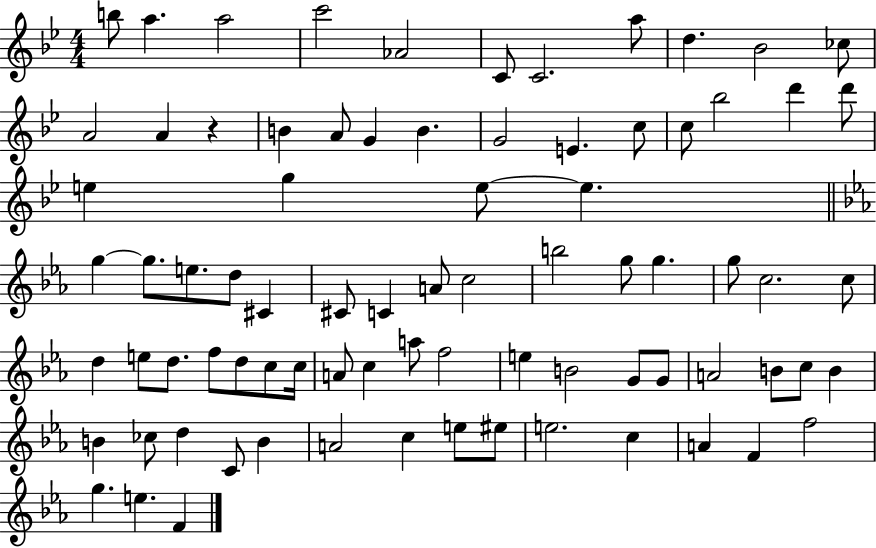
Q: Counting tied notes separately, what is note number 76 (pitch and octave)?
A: F5